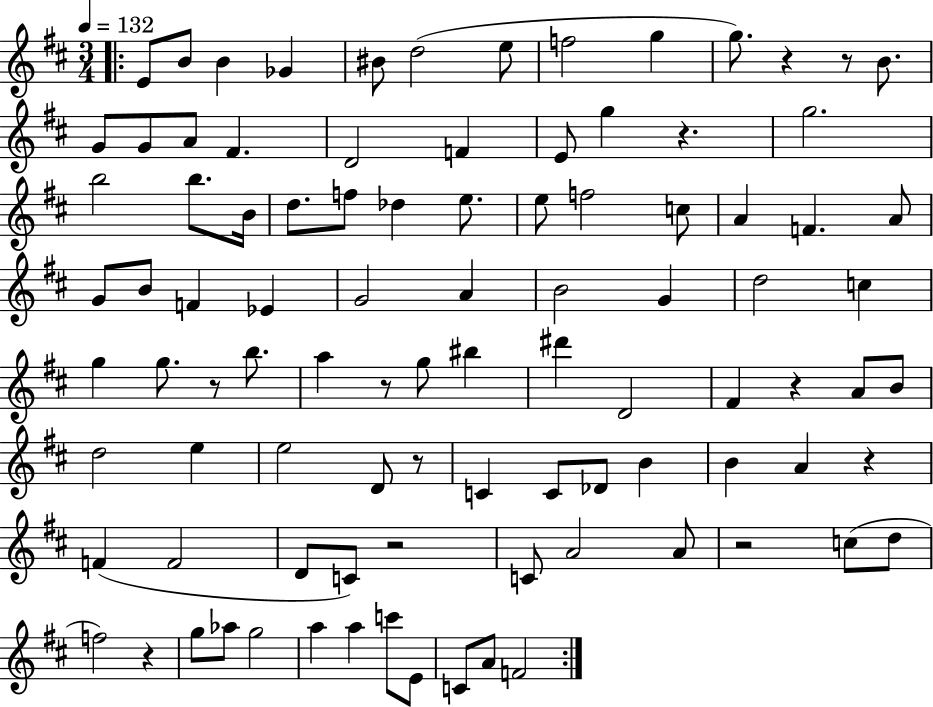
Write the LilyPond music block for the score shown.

{
  \clef treble
  \numericTimeSignature
  \time 3/4
  \key d \major
  \tempo 4 = 132
  \repeat volta 2 { \bar ".|:" e'8 b'8 b'4 ges'4 | bis'8 d''2( e''8 | f''2 g''4 | g''8.) r4 r8 b'8. | \break g'8 g'8 a'8 fis'4. | d'2 f'4 | e'8 g''4 r4. | g''2. | \break b''2 b''8. b'16 | d''8. f''8 des''4 e''8. | e''8 f''2 c''8 | a'4 f'4. a'8 | \break g'8 b'8 f'4 ees'4 | g'2 a'4 | b'2 g'4 | d''2 c''4 | \break g''4 g''8. r8 b''8. | a''4 r8 g''8 bis''4 | dis'''4 d'2 | fis'4 r4 a'8 b'8 | \break d''2 e''4 | e''2 d'8 r8 | c'4 c'8 des'8 b'4 | b'4 a'4 r4 | \break f'4( f'2 | d'8 c'8) r2 | c'8 a'2 a'8 | r2 c''8( d''8 | \break f''2) r4 | g''8 aes''8 g''2 | a''4 a''4 c'''8 e'8 | c'8 a'8 f'2 | \break }
}